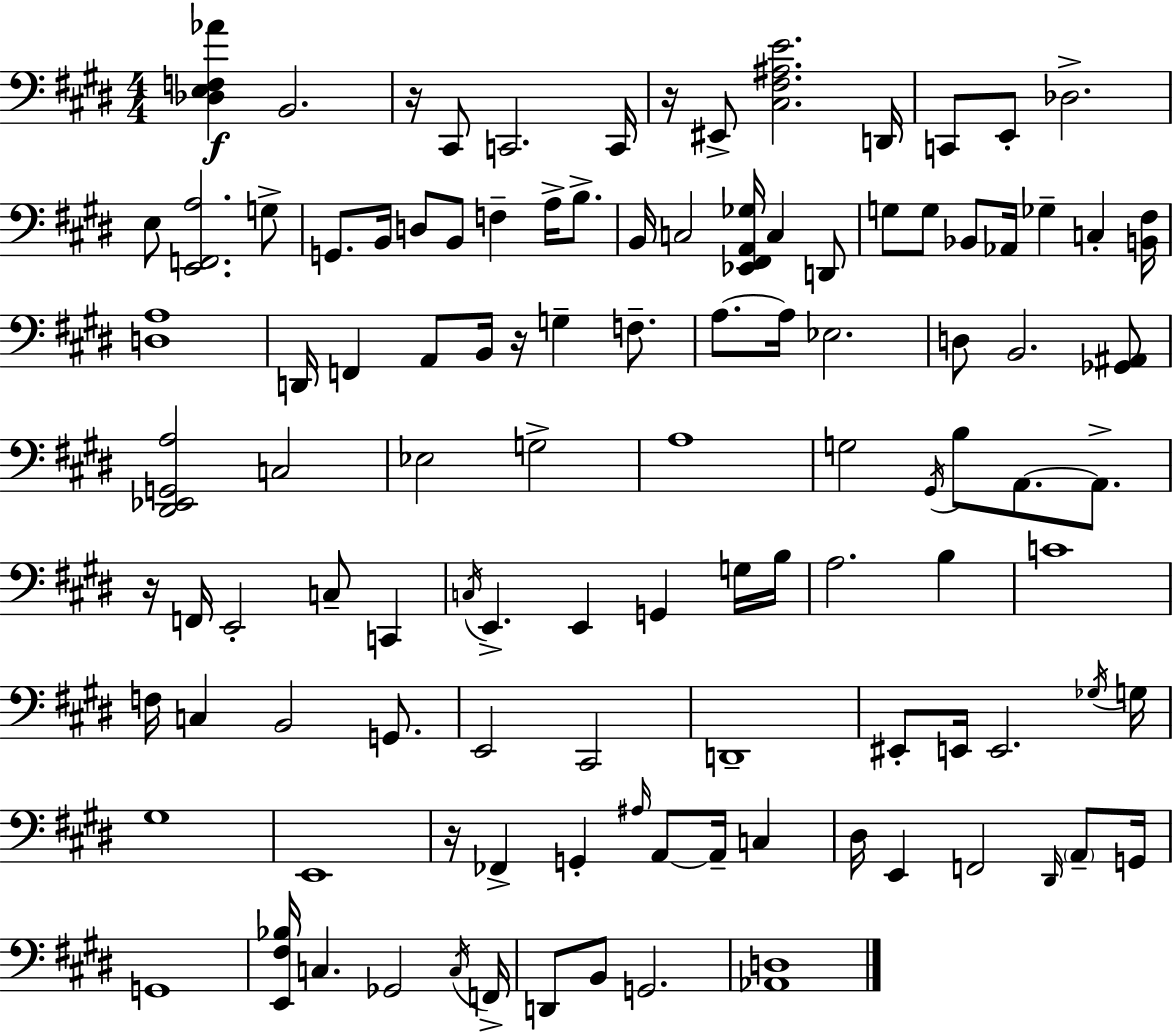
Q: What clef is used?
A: bass